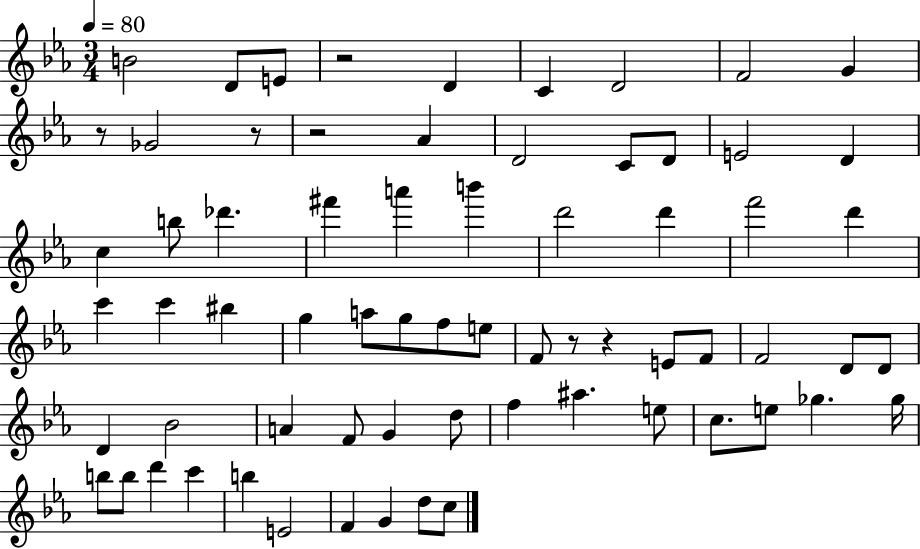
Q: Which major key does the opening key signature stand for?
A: Eb major